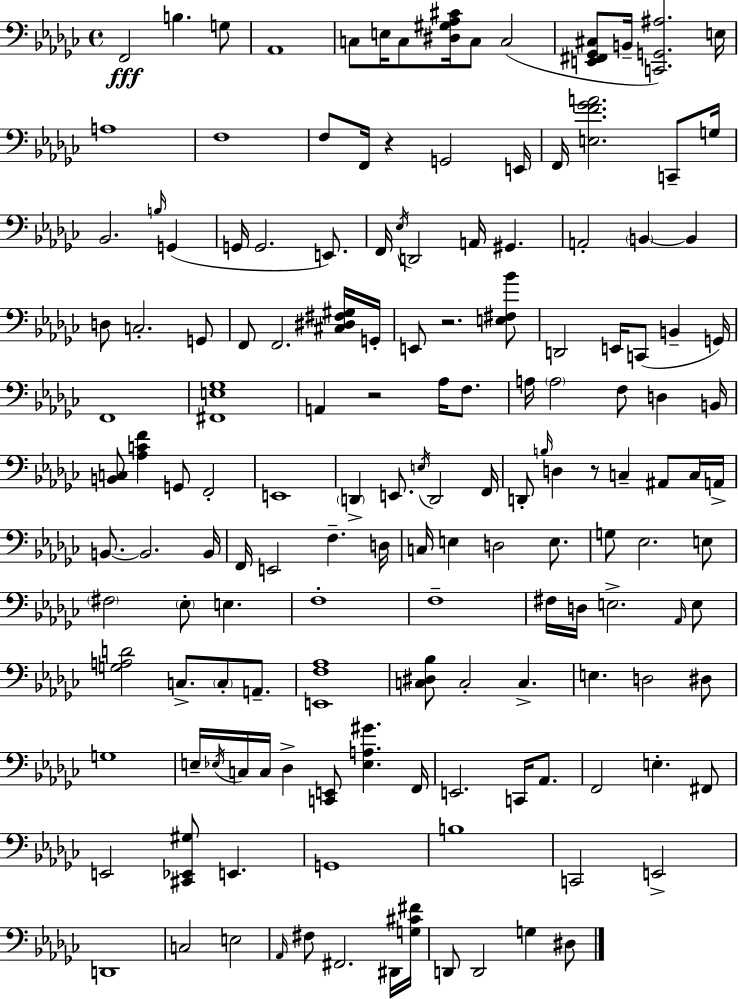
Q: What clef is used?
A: bass